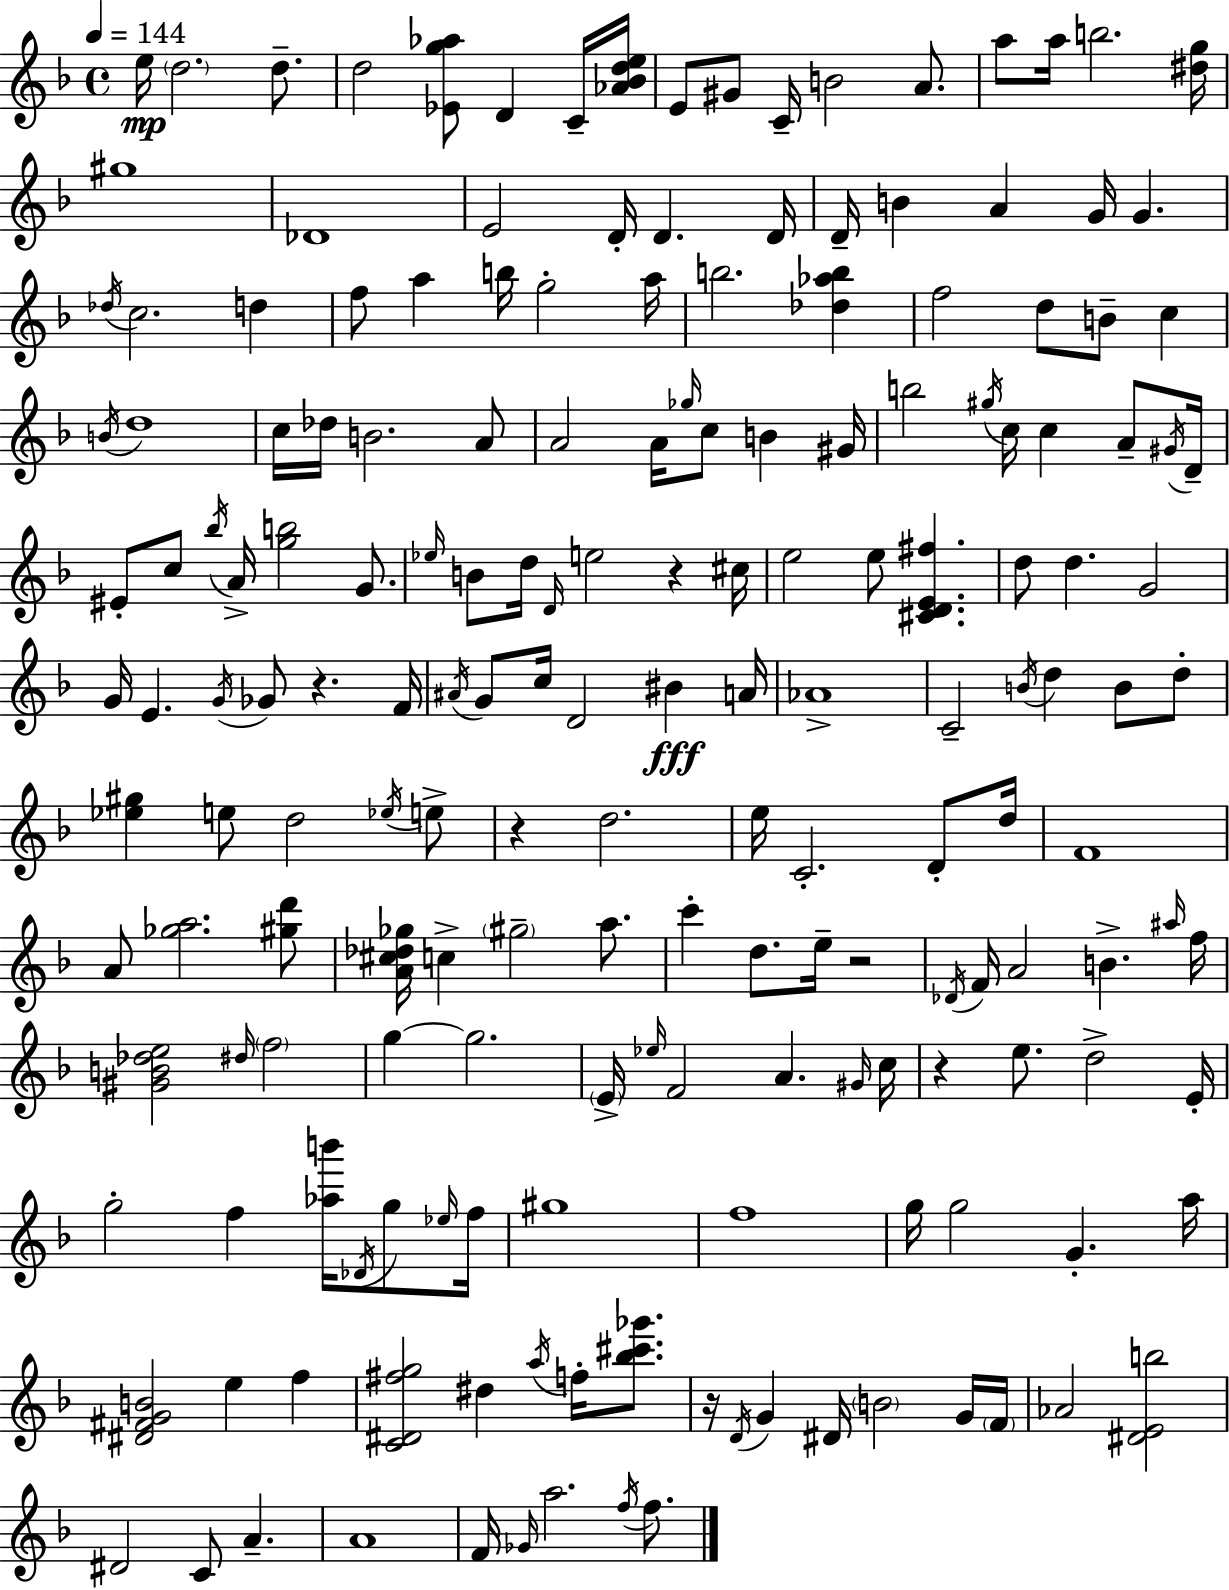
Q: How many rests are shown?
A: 6